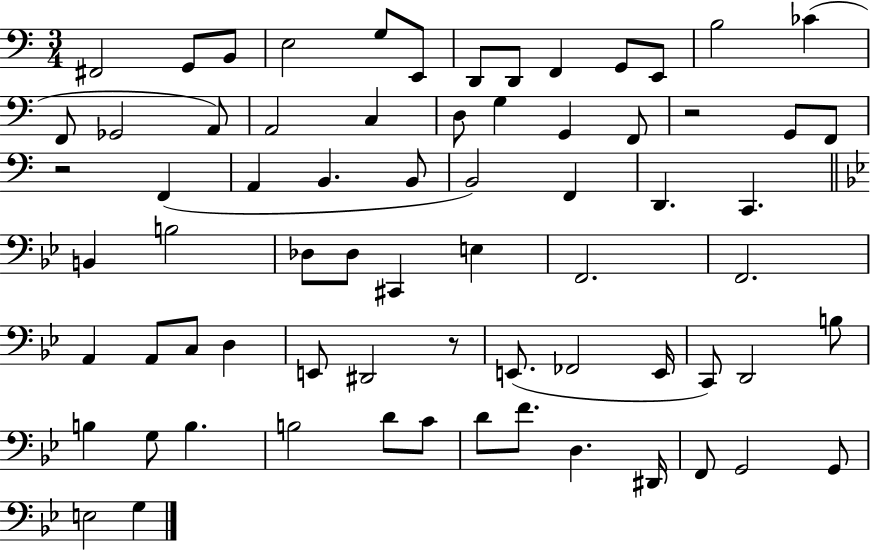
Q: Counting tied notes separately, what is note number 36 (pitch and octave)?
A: Db3